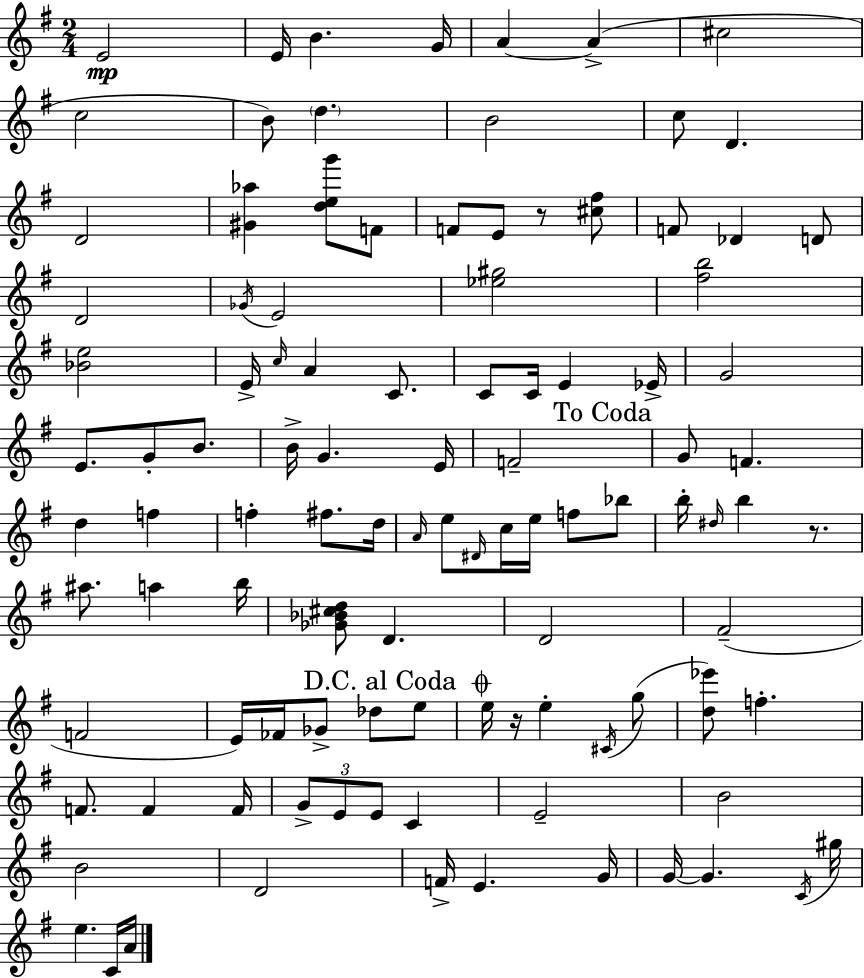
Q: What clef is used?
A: treble